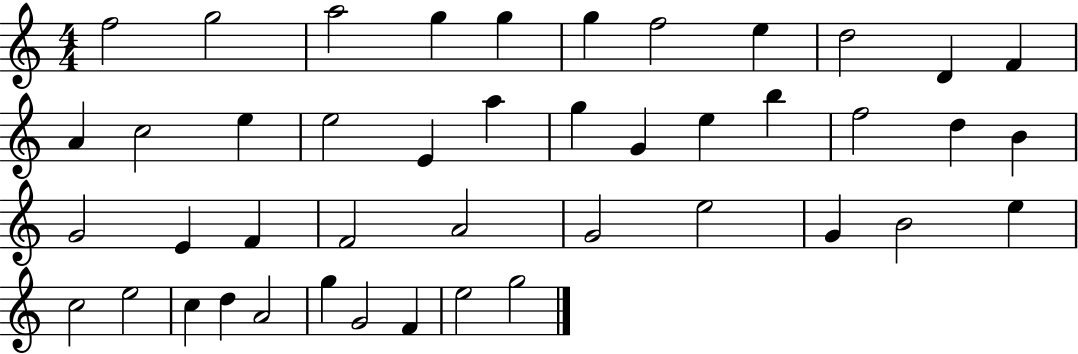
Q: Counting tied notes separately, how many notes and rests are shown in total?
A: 44